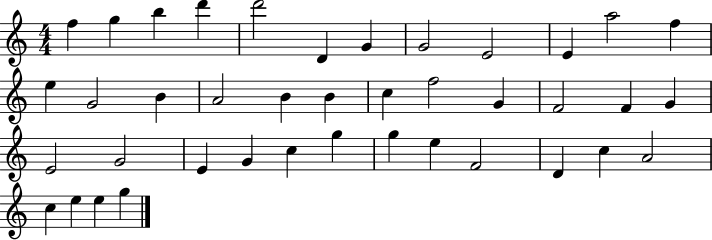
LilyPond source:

{
  \clef treble
  \numericTimeSignature
  \time 4/4
  \key c \major
  f''4 g''4 b''4 d'''4 | d'''2 d'4 g'4 | g'2 e'2 | e'4 a''2 f''4 | \break e''4 g'2 b'4 | a'2 b'4 b'4 | c''4 f''2 g'4 | f'2 f'4 g'4 | \break e'2 g'2 | e'4 g'4 c''4 g''4 | g''4 e''4 f'2 | d'4 c''4 a'2 | \break c''4 e''4 e''4 g''4 | \bar "|."
}